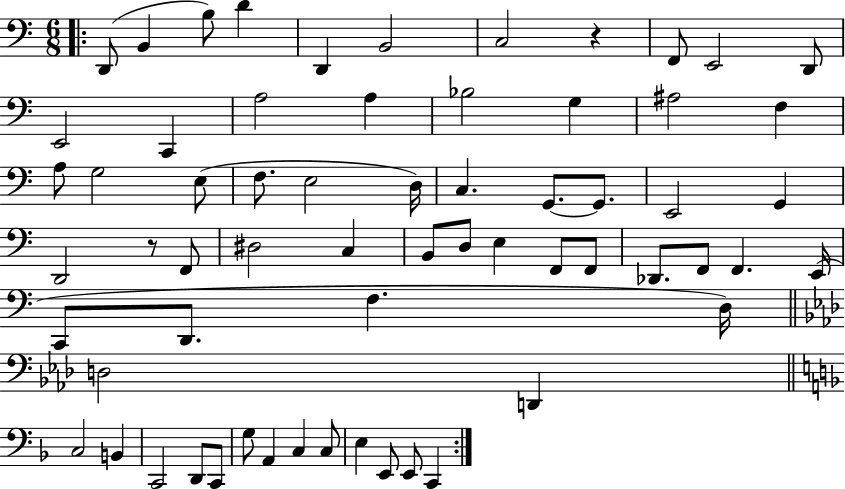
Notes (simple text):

D2/e B2/q B3/e D4/q D2/q B2/h C3/h R/q F2/e E2/h D2/e E2/h C2/q A3/h A3/q Bb3/h G3/q A#3/h F3/q A3/e G3/h E3/e F3/e. E3/h D3/s C3/q. G2/e. G2/e. E2/h G2/q D2/h R/e F2/e D#3/h C3/q B2/e D3/e E3/q F2/e F2/e Db2/e. F2/e F2/q. E2/s C2/e D2/e. F3/q. D3/s D3/h D2/q C3/h B2/q C2/h D2/e C2/e G3/e A2/q C3/q C3/e E3/q E2/e E2/e C2/q